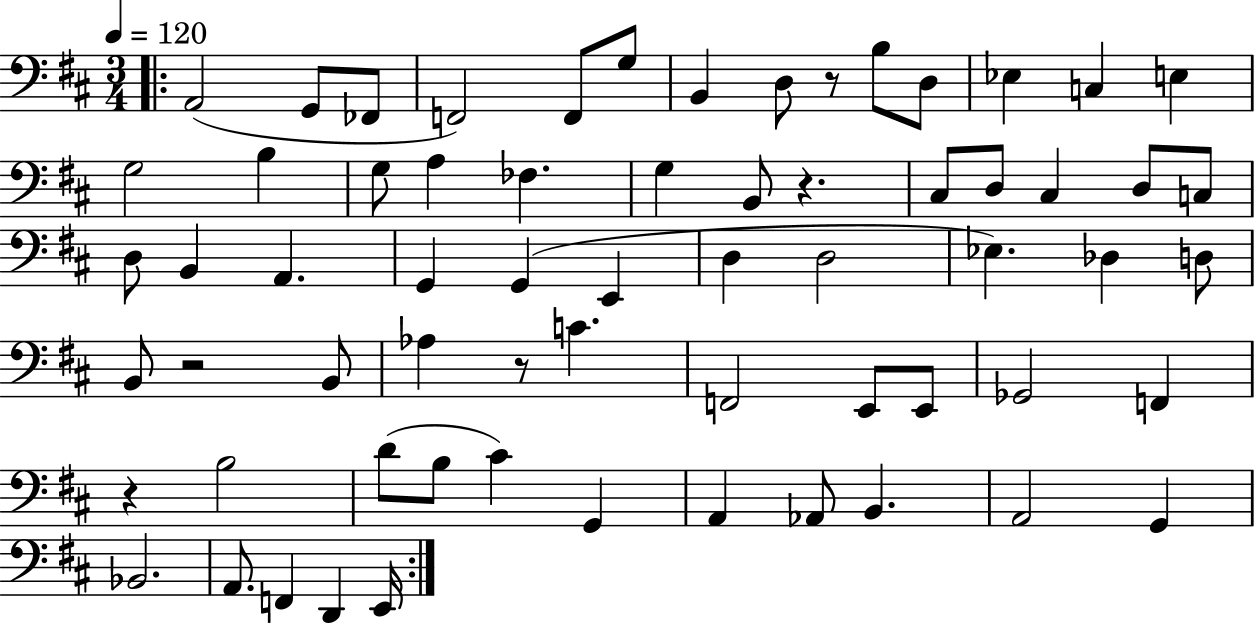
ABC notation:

X:1
T:
M:3/4
L:1/8
Q:1/4=120
K:D clef=bass
|: (A,,4 G,, _F,, | =F,,4) =F,, G, | B,,2 D, z B, D, | _E,2 =C,2 =E,2 |
G,4 B,2 | G, A,2 _F,3 | G,2 B,, z3 | C, D, C,2 D, =C, |
D, B,,2 A,,3 | G,,2 (G,,2 E,,2 | D,2 D,4 | _E,3) _D,2 =D, |
B,, z4 B,, | _A,2 z =C3 | =F,,4 E,, E,, | _G,,4 =F,,2 |
z2 B,4 | (D B, C2) G,,2 | A,,2 _A,, B,,3 | A,,4 G,,2 |
_B,,6 | A,,3/2 =F,,2 D,,2 E,,/2 :|